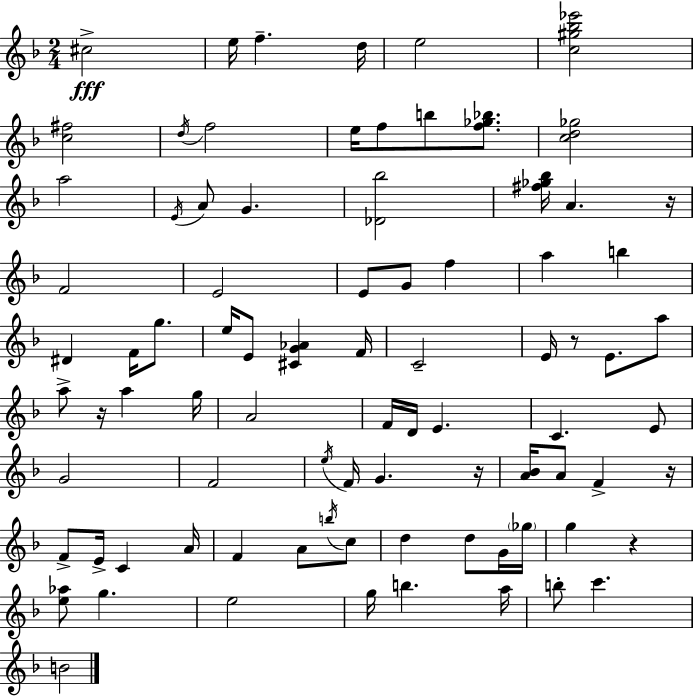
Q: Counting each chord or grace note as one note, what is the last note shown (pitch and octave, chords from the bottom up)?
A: B4